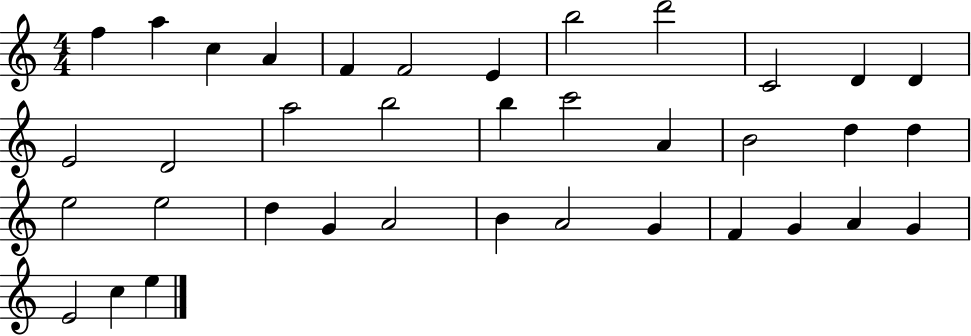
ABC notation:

X:1
T:
M:4/4
L:1/8
K:C
f2 a2 c2 A2 | F2 F4 E2 | b4 d'4 | C4 D2 D2 |
E4 D4 | a4 b4 | b2 c'4 A2 | B4 d2 d2 |
e4 e4 | d2 G2 A4 | B2 A4 G2 | F2 G2 A2 G2 |
E4 c2 e2 |]